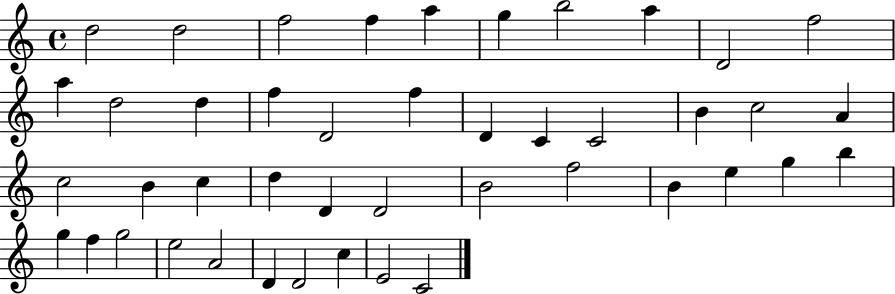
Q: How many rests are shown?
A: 0